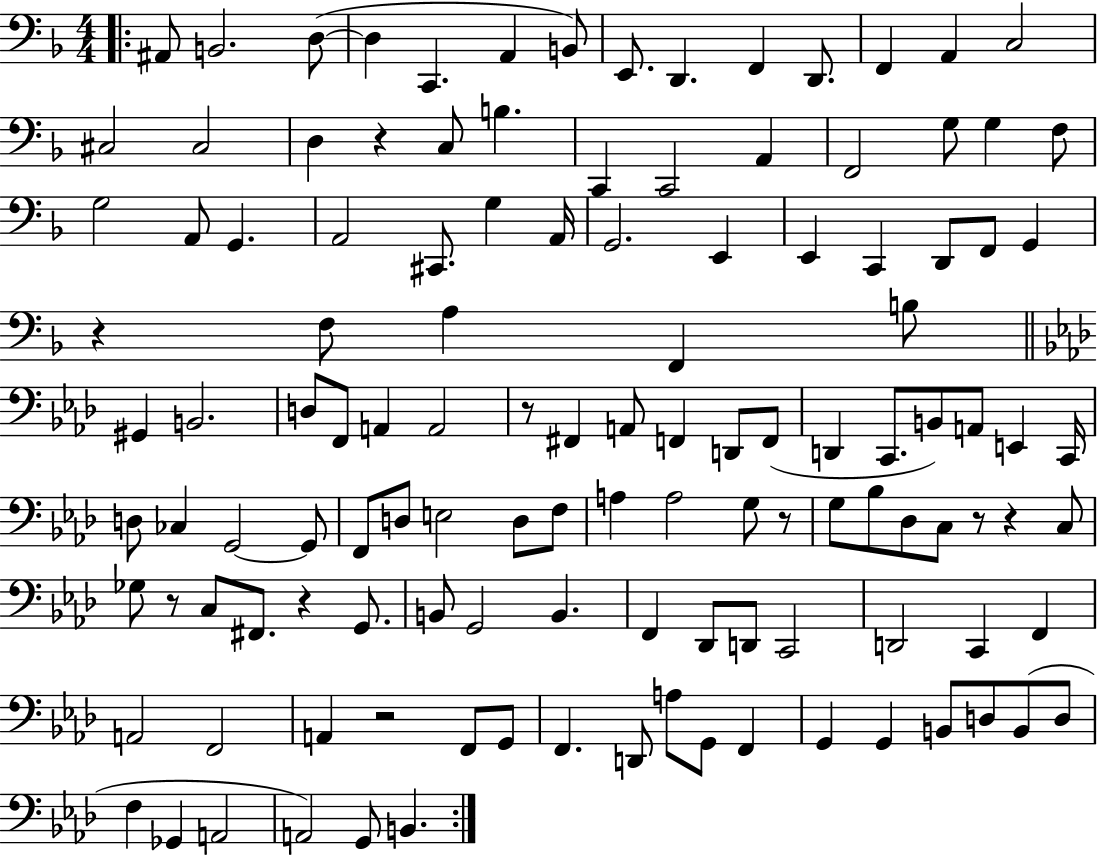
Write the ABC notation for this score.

X:1
T:
M:4/4
L:1/8
K:F clef=bass
|: ^A,, =B,,6 (D,- | D,2 C,,3 A,,2 =B,,) | E,,3/2 D,,3 F,,2 D,,3/2 | F,,2 A,,2 C,4 |
^C,4 ^C,4 | D,2 z2 C, =B,3 | C,,2 C,,4 A,,2 | F,,4 G, G,2 F, |
G,4 A,, G,,3 | A,,4 ^C,,3/2 G,2 A,,/2 | G,,6 E,,2 | E,,2 C,,2 D,, F,, G,,2 |
z2 F, A,2 F,,2 =B, ||
K:Fm clef=bass
^G,,2 =B,,6 | =D, F,, =A,,2 =A,,4 | z ^F,,2 =A,, =F,,2 =D,, (=F,, | =D,,2 C,,3/2 =B,,) =A,, =E,,2 C,,/2 |
=D, _C,2 G,,4- G,, | F,, =D, =E,4 =D, F, | =A,2 =A,4 G, z | G, B, D, C, z z2 C, |
_G, z C, ^F,,3/2 z2 =G,,3/2 | =B,, G,,4 =B,,3 | F,,2 D,, =D,, C,,4 | =D,,4 C,,2 F,,2 |
=A,,4 F,,4 | =A,,2 z4 F,, G,, | F,,3 =D,, =A, G,, F,,2 | G,,2 G,,2 =B,, =D, (=B,, =D, |
F,2 _G,,2 =A,,4 | =A,,4) G,, =B,,3 :|